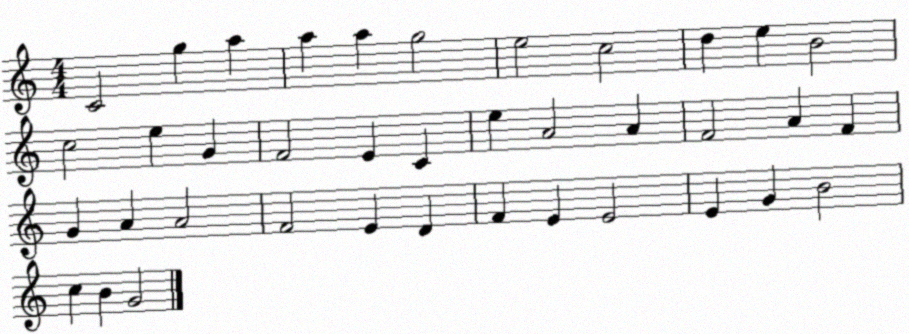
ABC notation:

X:1
T:
M:4/4
L:1/8
K:C
C4 g2 a2 | a2 a2 g4 | e4 c4 | d2 e2 B4 |
c4 e2 G2 | F4 E2 C2 | e2 A4 A2 | F4 A2 F2 |
G2 A2 A4 | F4 E2 D2 | F2 E2 E4 | E2 G2 B4 |
c2 B2 G4 |]